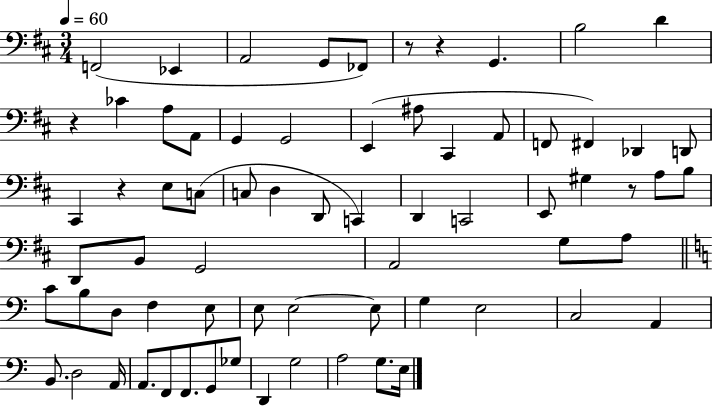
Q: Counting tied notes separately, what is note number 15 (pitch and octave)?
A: A#3